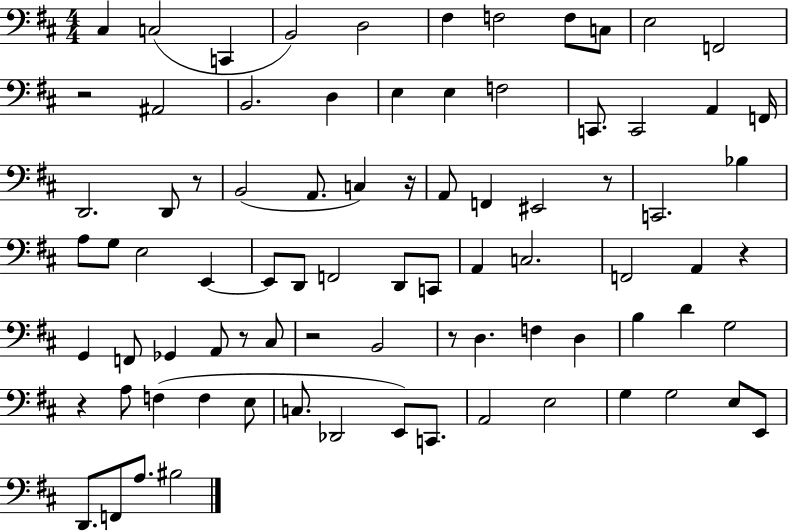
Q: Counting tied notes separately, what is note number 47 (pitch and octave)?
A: Gb2